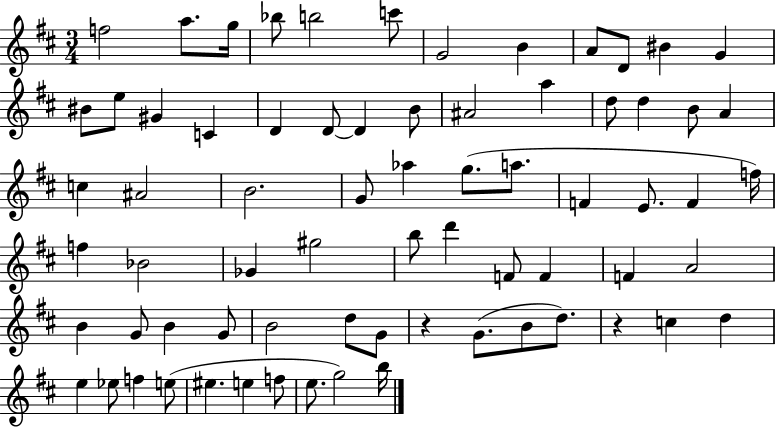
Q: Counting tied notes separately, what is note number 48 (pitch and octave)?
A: B4